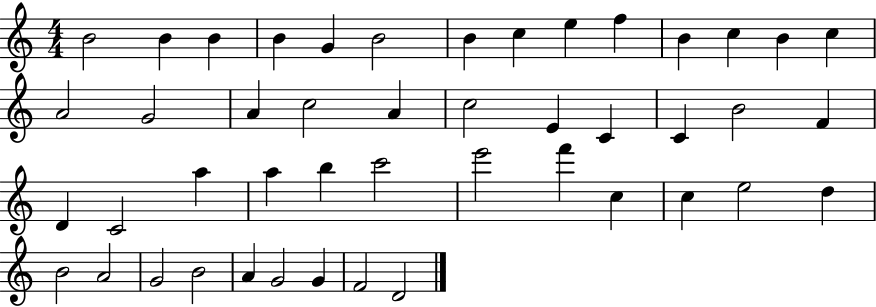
X:1
T:
M:4/4
L:1/8
K:C
B4 B2 B2 | B2 G2 B4 | B2 c2 e2 f2 | B2 c2 B2 c2 |
A4 G4 | A2 c4 A2 | c4 E2 C2 | C2 B4 F2 |
D2 C4 a2 | a2 b2 c'4 | e'4 f'2 c2 | c2 e4 d2 |
B4 A4 | G4 B4 | A2 G4 G2 | F4 D4 |]